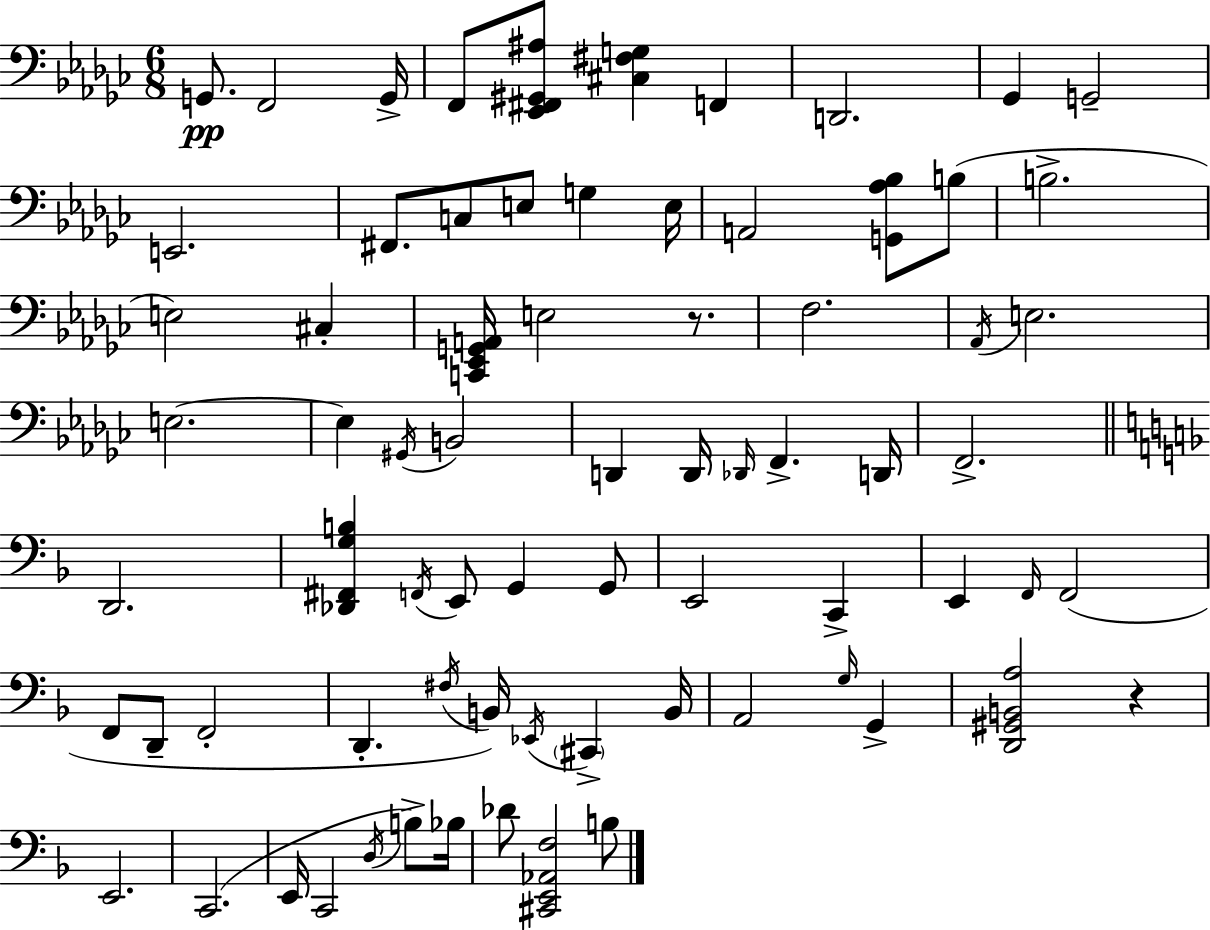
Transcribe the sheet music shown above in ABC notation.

X:1
T:
M:6/8
L:1/8
K:Ebm clef=bass
!pp!=G,,3/2 F,,4 !accent!=G,,/2 | F,, [E,,^F,,^G,,^A,] [^C,^F,=G,]2 =F,,2 | =D,,6 | G,,2 !tenuto!=G,,4 |
=E,,6 | ^F,,3/2 =C, =E, =G,2 =E,/2 | =A,,4 [=G,,_A,B,] (=B, | !accent!=B,6 |
=E,4) .^C,2 | [=C,,E,,=G,,=A,,]/2 =E,4 z3/2 | F,6 | {/A,,/2} =E,6 |
=E,6- | =E,2 {/^G,,/2} =B,,4 | =D,,2 =D,,/2 {_D,,/2} !accent!F,,3 =D,,/2 | !accent!F,,6 ||
K:F clef=bass
D,,6 | [_D,,^F,,G,=B,]2 {/=F,,/2} E,, G,,2 G,, | E,,4 !accent!C,,2 | E,,2 {F,,/2} (F,,4 |
F,, !tenuto!D,, .F,,4 | .D,,3 {/^F,/2} =B,,/2) {/_E,,/2} !accent!^C,,2 =B,,/2 | A,,4 {G,/2} !accent!G,,2 | [D,,^G,,=B,,A,]4 z2 |
E,,6 | (C,,6 | E,,/2 C,,4 {/D,/2} !accent!=B,) _B,/2 | _D [^C,,E,,_A,,F,]4 =B, |]